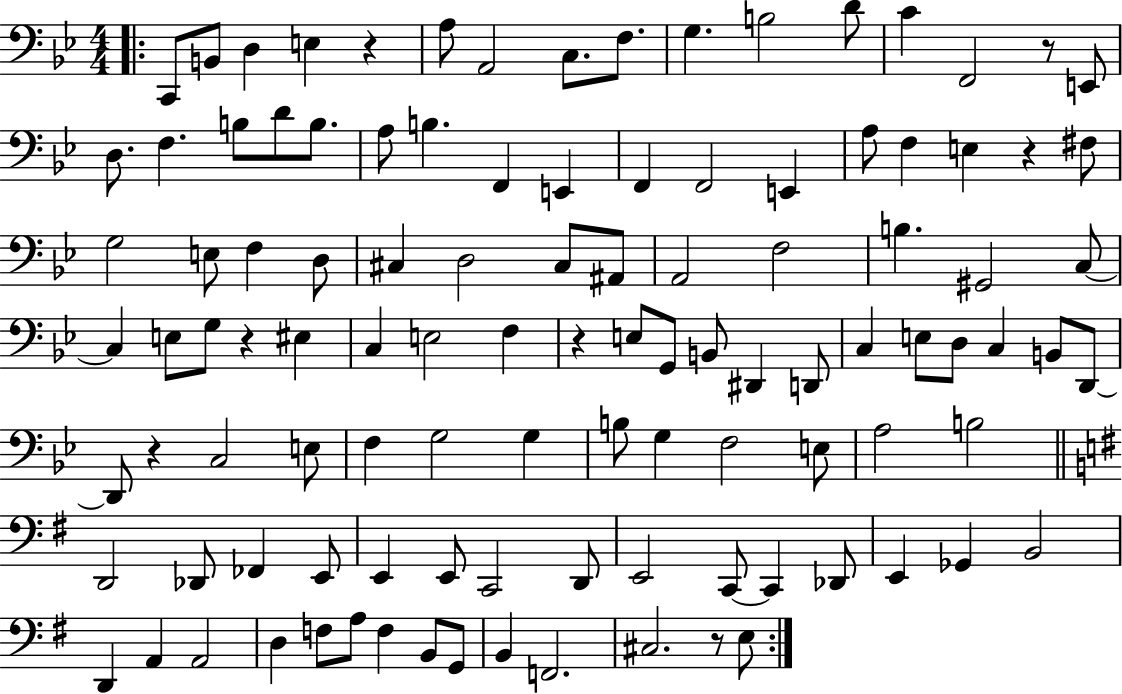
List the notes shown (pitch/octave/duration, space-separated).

C2/e B2/e D3/q E3/q R/q A3/e A2/h C3/e. F3/e. G3/q. B3/h D4/e C4/q F2/h R/e E2/e D3/e. F3/q. B3/e D4/e B3/e. A3/e B3/q. F2/q E2/q F2/q F2/h E2/q A3/e F3/q E3/q R/q F#3/e G3/h E3/e F3/q D3/e C#3/q D3/h C#3/e A#2/e A2/h F3/h B3/q. G#2/h C3/e C3/q E3/e G3/e R/q E#3/q C3/q E3/h F3/q R/q E3/e G2/e B2/e D#2/q D2/e C3/q E3/e D3/e C3/q B2/e D2/e D2/e R/q C3/h E3/e F3/q G3/h G3/q B3/e G3/q F3/h E3/e A3/h B3/h D2/h Db2/e Fb2/q E2/e E2/q E2/e C2/h D2/e E2/h C2/e C2/q Db2/e E2/q Gb2/q B2/h D2/q A2/q A2/h D3/q F3/e A3/e F3/q B2/e G2/e B2/q F2/h. C#3/h. R/e E3/e